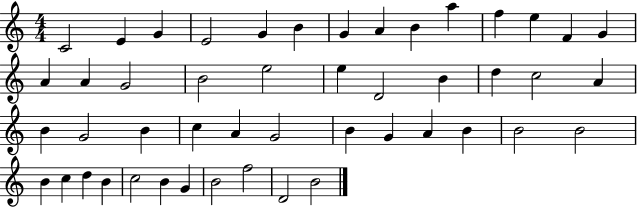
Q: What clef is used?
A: treble